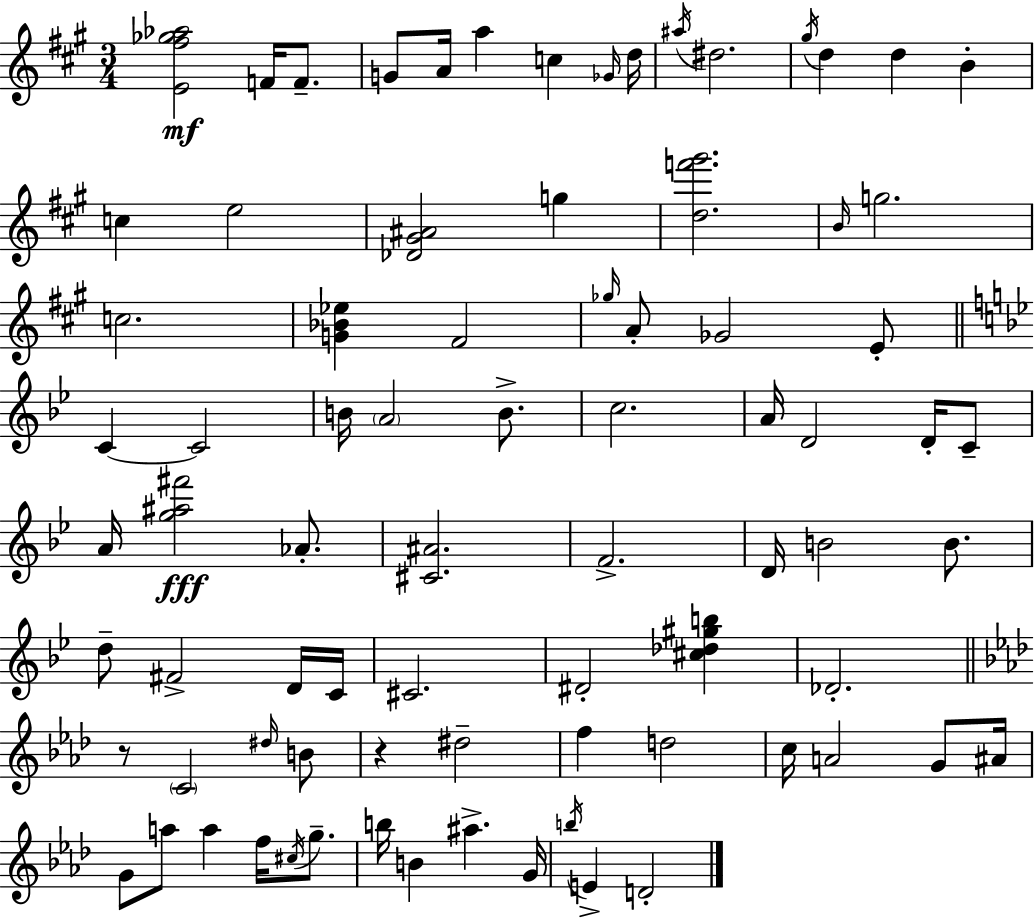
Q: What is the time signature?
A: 3/4